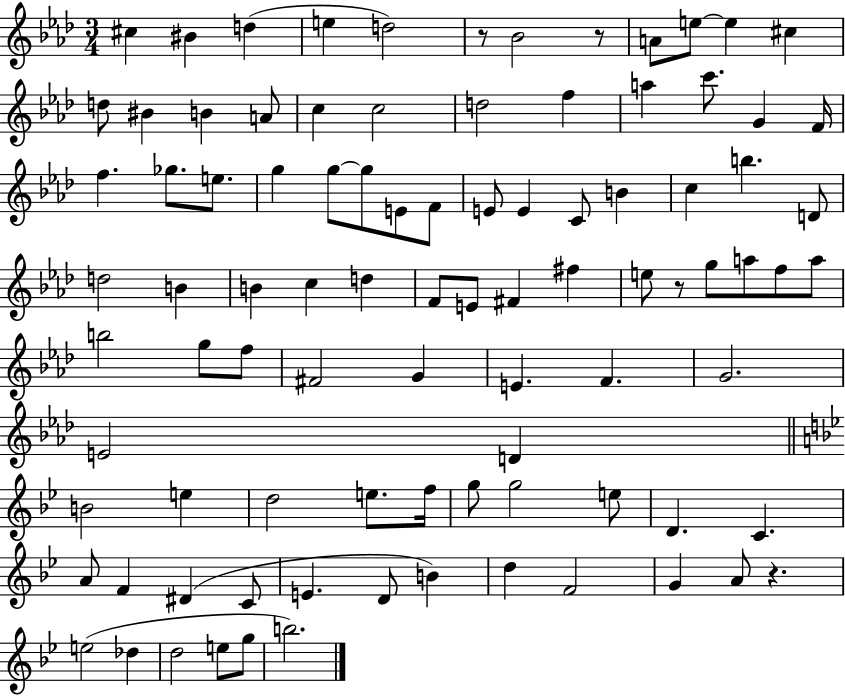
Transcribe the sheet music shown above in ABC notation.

X:1
T:
M:3/4
L:1/8
K:Ab
^c2 ^B2 (=d2 | =e2 =d4) | z B4 z | =A =e- =e2 ^c2 |
=d ^B2 =B2 =A | c2 c4 | =d4 f2 | =a2 c'3/2 G2 F/2 |
f3 _g3/2 =e3/2 | g2 g- g =E F | =E =E2 C =B2 | c2 =b3 =D |
=d4 =B2 | =B2 c2 =d2 | F =E ^F2 ^f2 | =e z g =a f =a |
=b4 g f | ^F4 G2 | =E3 F3 | G6 |
=E4 =D2 ||
K:Bb
=B4 =e2 | d4 =e3/2 f/2 | g g4 =e | D3 C3 |
A F2 (^D2 C | =E3 D =B2) | d2 F4 | G2 A z3 |
(=e4 _d2 | d4 =e g | =b6) |]